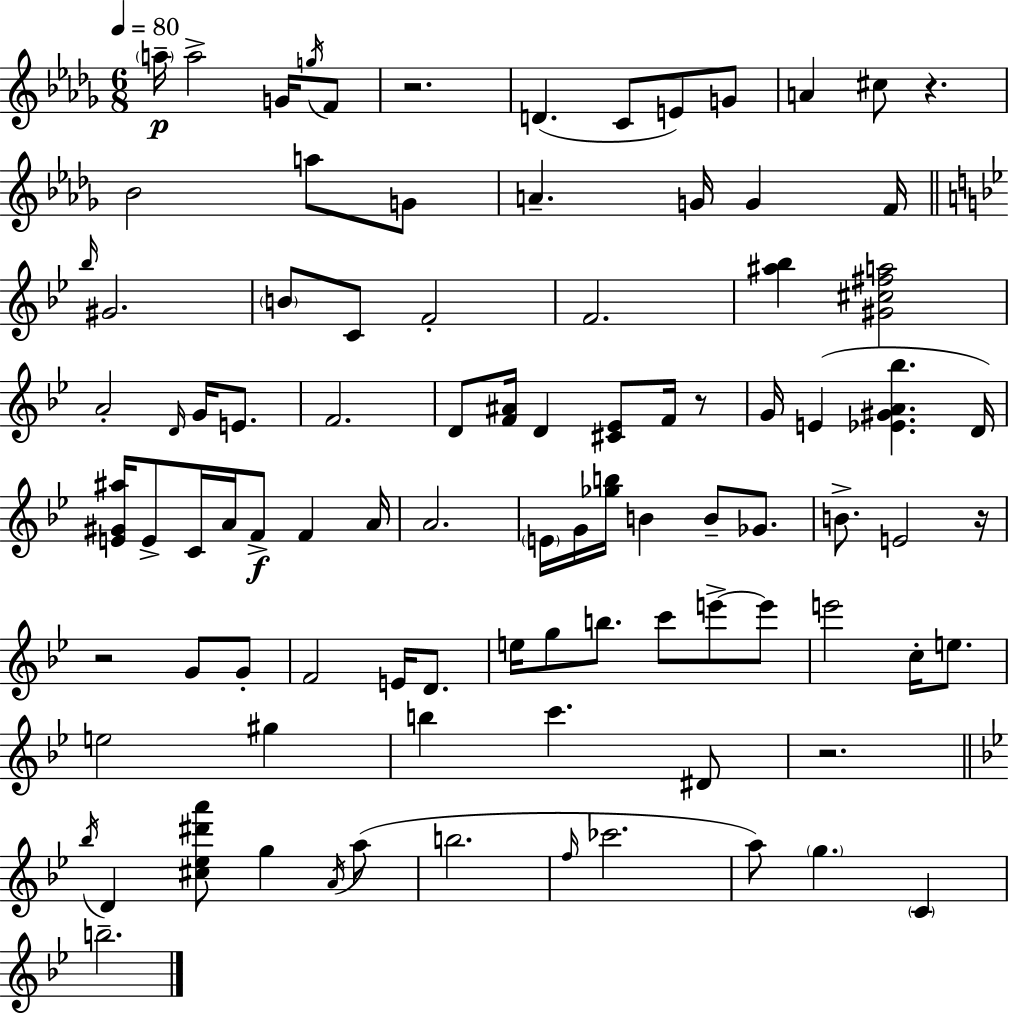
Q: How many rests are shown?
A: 6